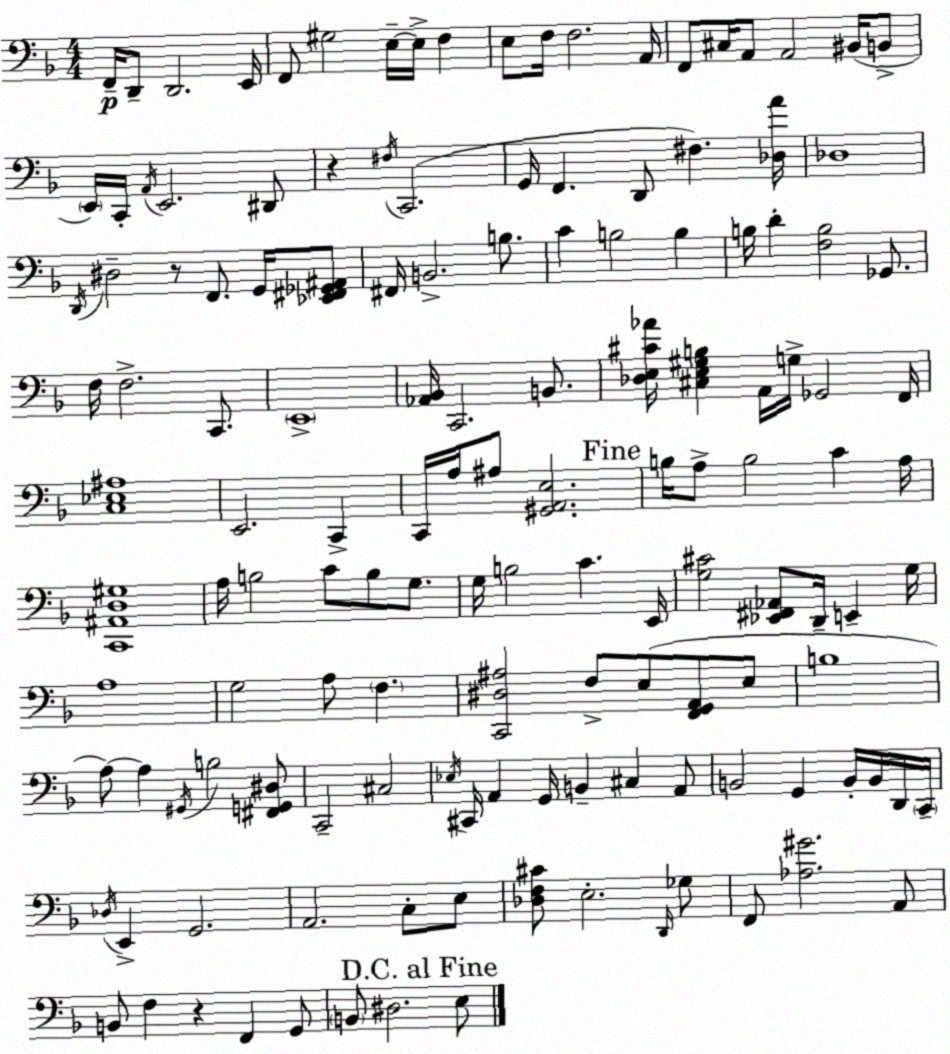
X:1
T:
M:4/4
L:1/8
K:F clef=bass
!p!!tenuto!F,,/2 !tenuto!D,, D,,6 E,,/2 | F,, ^G,4 !tenuto!E,/2- !accent!E,/2 F,2 | E, F,/2 F,6 A,,/2 | F,, ^C,/2 A,, A,,4 (^B,,/2 !accent!=B,, |
E,,/2) .C,,/2 {/A,,/2} E,,6 ^D,, | z2 {/^F,/2} (C,,6 | G,,/2 F,,3 D,, ^F,3) [_D,A]/2 | _D,8 |
{/D,,/2} !tenuto!^D,4 z F,,3/2 G,,/2 [_E,,^F,,_G,,^A,,] | ^F,,/2 !accent!=B,,6 =B,3/2 | C2 =B,4 =B,2 | =B,/2 .D2 [F,=B,]4 _G,,3/2 |
F,/2 !accent!F,6 C,,3/2 | !accent!E,,8 | [_A,,B,,]/2 C,,6 =B,,3/2 | [_D,E,^C_A]/2 [^C,E,^G,=B,]2 =A,,/2 !accent!=G,/2 _G,,4 F,,/2 |
[C,_E,^A,]8 | E,,6 !accent!C,,2 | C,,/2 A,/2 ^A, [^G,,=A,,E,]6 "^Fine"| =B,/2 !accent!A, =B,4 C2 A,/2 |
[C,,^A,,D,^G,]8 | A,/2 =B,4 C =B, G,3/2 | G,/2 =B,4 C3 E,,/2 | [G,^C]4 [_E,,^F,,_A,,] !tenuto!D,,/2 !tenuto!=E,,2 G,/2 |
A,8 | G,4 A, F,3 | [C,,^D,^A,]4 !accent!F, (E, [F,,G,,=A,,] E, | =B,8 |
A,-) A,2 {/^G,,/2} =B,4 [^F,,=G,,^D,] | !tenuto!C,,4 ^C,4 | {/_E,/2} ^C,,/2 A,,2 G,,/2 !tenuto!=B,,2 ^C,2 A,, | =B,,4 G,,2 .=B,,/2 =B,,/2 D,,/2 !tenuto!C,,/2 |
{/_D,/2} !accent!E,,2 G,,6 | A,,6 .C, E, | [_D,F,^C] .E,6 {=D,,/2} _G, | F,, [_A,^G]6 =A,, |
=B,, F,2 z2 F,,2 G,, | =B,, ^D,6 E, "^D.C. al Fine"|]